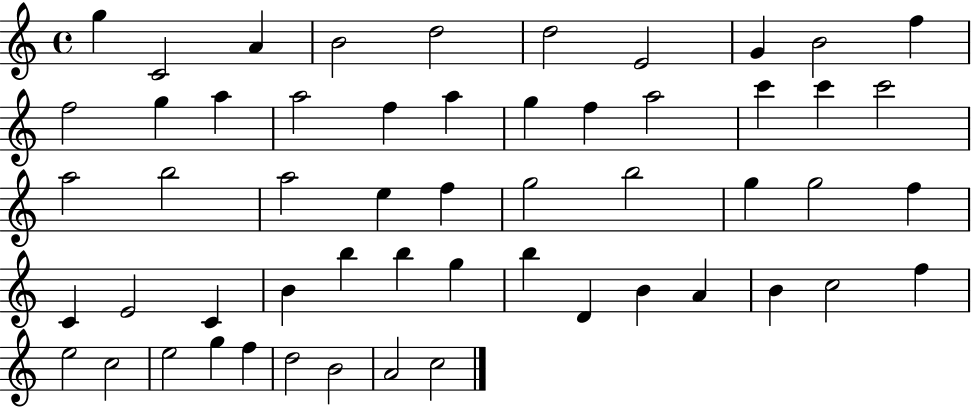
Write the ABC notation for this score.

X:1
T:
M:C
L:1/8
K:C
g2 C4 A2 | B4 d4 | d4 E4 | G2 B4 f2 |
f4 g2 a2 | a4 f2 a2 | g2 f2 a4 | c'2 c'2 c'4 |
a4 b4 | a4 e2 f2 | g4 b4 | g2 g4 f2 |
C2 E4 C2 | B2 b2 b2 g2 | b2 D2 B2 A2 | B2 c4 f2 |
e4 c4 | e4 g2 f2 | d4 B4 | A4 c4 |]